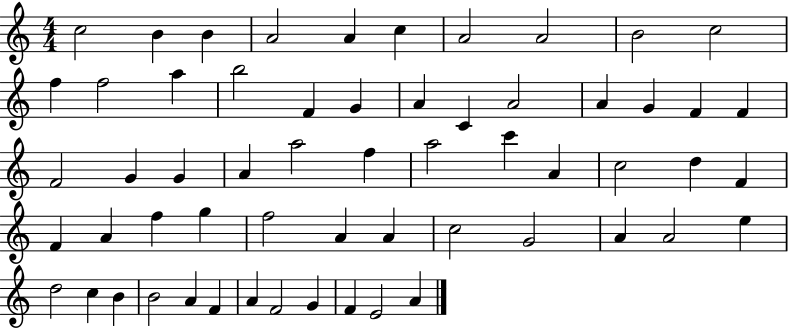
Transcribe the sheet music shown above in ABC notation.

X:1
T:
M:4/4
L:1/8
K:C
c4 B2 B2 | A4 A2 c2 | A4 A4 | B4 c4 |
f2 f4 a2 | b4 F2 G2 | A2 C2 A4 | A2 G2 F2 F2 |
F4 G2 G2 | A2 a4 f2 | a4 c'2 A2 | c4 d2 F2 |
F2 A2 f2 g2 | f4 A2 A2 | c4 G4 | A2 A4 e2 |
d4 c2 B2 | B4 A2 F2 | A2 F4 G2 | F2 E4 A2 |]